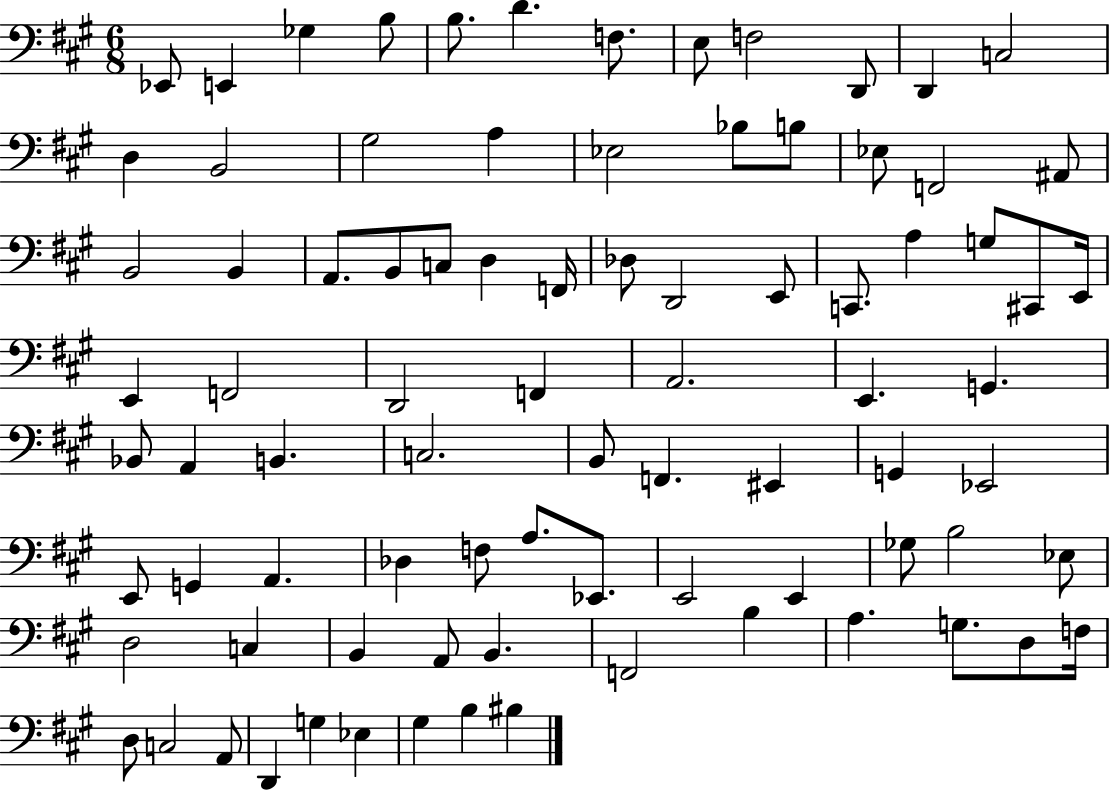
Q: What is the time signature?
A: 6/8